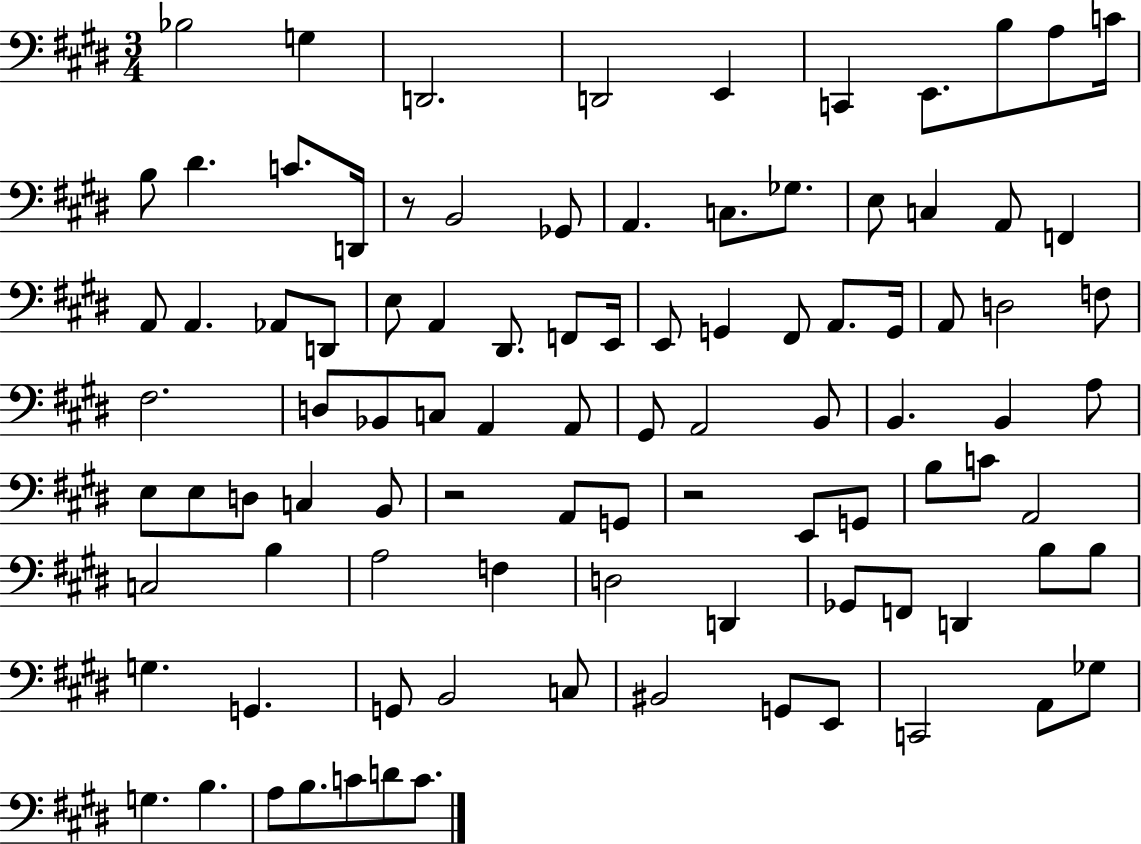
Bb3/h G3/q D2/h. D2/h E2/q C2/q E2/e. B3/e A3/e C4/s B3/e D#4/q. C4/e. D2/s R/e B2/h Gb2/e A2/q. C3/e. Gb3/e. E3/e C3/q A2/e F2/q A2/e A2/q. Ab2/e D2/e E3/e A2/q D#2/e. F2/e E2/s E2/e G2/q F#2/e A2/e. G2/s A2/e D3/h F3/e F#3/h. D3/e Bb2/e C3/e A2/q A2/e G#2/e A2/h B2/e B2/q. B2/q A3/e E3/e E3/e D3/e C3/q B2/e R/h A2/e G2/e R/h E2/e G2/e B3/e C4/e A2/h C3/h B3/q A3/h F3/q D3/h D2/q Gb2/e F2/e D2/q B3/e B3/e G3/q. G2/q. G2/e B2/h C3/e B#2/h G2/e E2/e C2/h A2/e Gb3/e G3/q. B3/q. A3/e B3/e. C4/e D4/e C4/e.